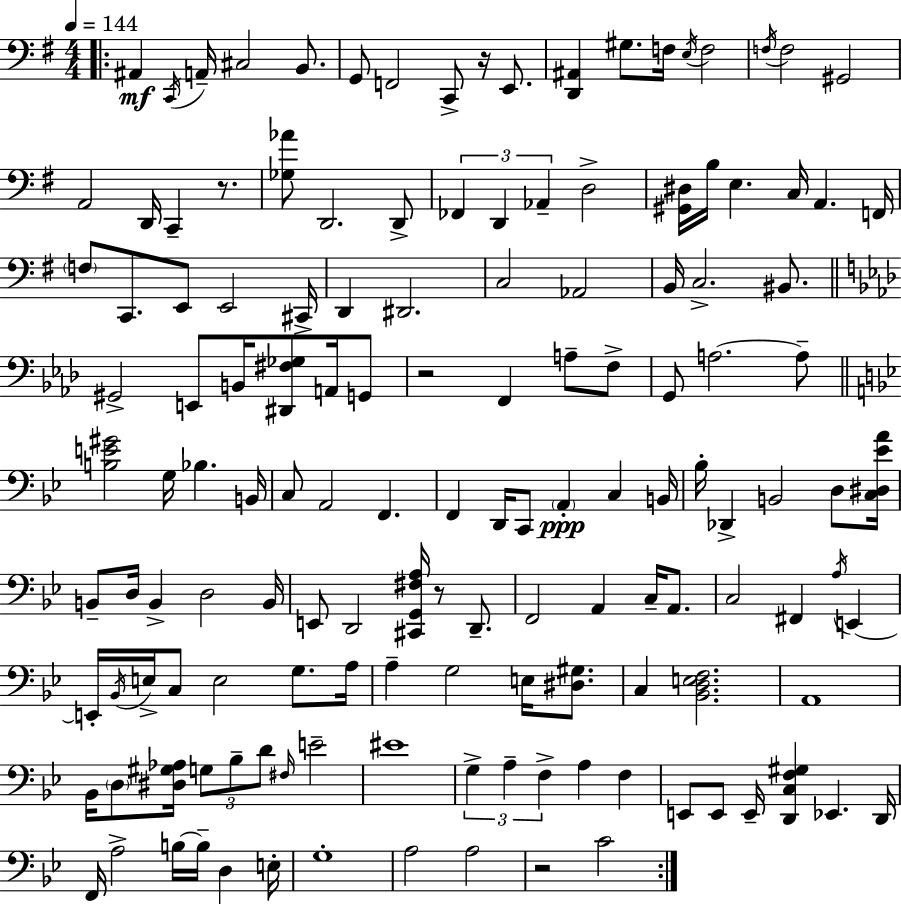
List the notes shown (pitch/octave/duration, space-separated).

A#2/q {C2/s} A2/s C#3/h B2/e. G2/e F2/h C2/e R/s E2/e. [D2,A#2]/q G#3/e. F3/s {E3/s} F3/h {F3/s} F3/h G#2/h A2/h D2/s C2/q R/e. [Gb3,Ab4]/e D2/h. D2/e 3(Fb2/q D2/q Ab2/q) D3/h [G#2,D#3]/s B3/s E3/q. C3/s A2/q. F2/s F3/e C2/e. E2/e E2/h C#2/s D2/q D#2/h. C3/h Ab2/h B2/s C3/h. B#2/e. G#2/h E2/e B2/s [D#2,F#3,Gb3]/e A2/s G2/e R/h F2/q A3/e F3/e G2/e A3/h. A3/e [B3,E4,G#4]/h G3/s Bb3/q. B2/s C3/e A2/h F2/q. F2/q D2/s C2/e A2/q C3/q B2/s Bb3/s Db2/q B2/h D3/e [C3,D#3,Eb4,A4]/s B2/e D3/s B2/q D3/h B2/s E2/e D2/h [C#2,G2,F#3,A3]/s R/e D2/e. F2/h A2/q C3/s A2/e. C3/h F#2/q {A3/s} E2/q E2/s {Bb2/s} E3/s C3/e E3/h G3/e. A3/s A3/q G3/h E3/s [D#3,G#3]/e. C3/q [Bb2,D3,E3,F3]/h. A2/w Bb2/s D3/e [D#3,G#3,Ab3]/s 3(G3/e Bb3/e D4/e) {F#3/s} E4/h E#4/w 3(G3/q A3/q F3/q) A3/q F3/q E2/e E2/e E2/s [D2,C3,F3,G#3]/q Eb2/q. D2/s F2/s A3/h B3/s B3/s D3/q E3/s G3/w A3/h A3/h R/h C4/h